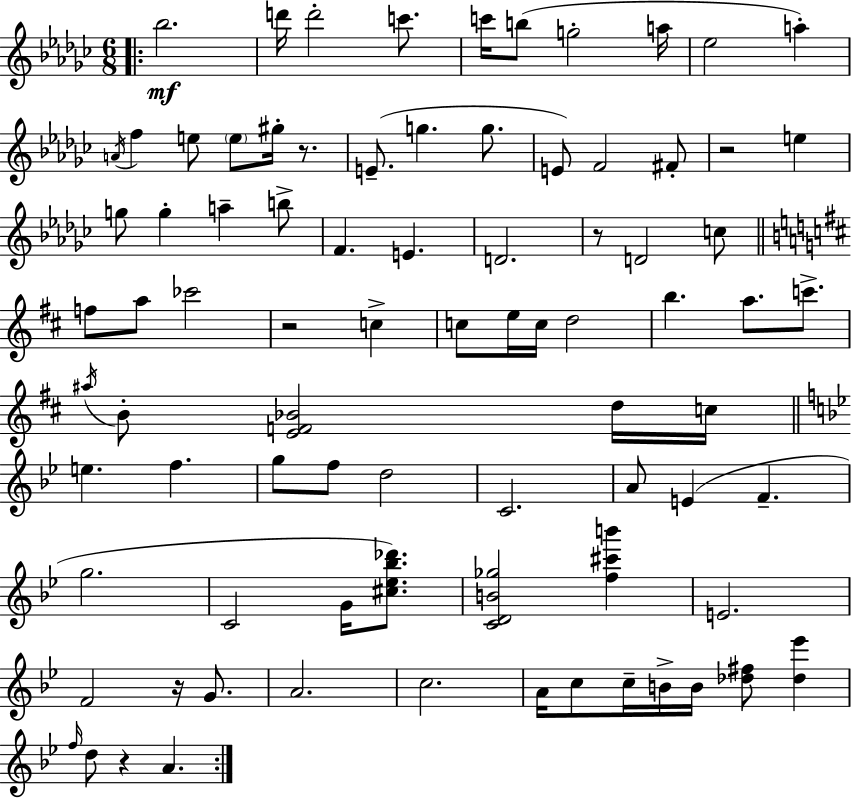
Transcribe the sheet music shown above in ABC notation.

X:1
T:
M:6/8
L:1/8
K:Ebm
|: !mf!b6 | =d'/2 .=d'4 =c'3/2 | =c'/2 (=b .=g4 =a/2 | e4 .=a2) |
{/=A/2} f2 =e =e .^g/2 z3/2 | (!tenuto!=E3/2 =g3 =g3/2 | =E) F4 .^F | z4 =e2 |
=g .=g2 !tenuto!=a2 !accent!=b | F3 =E3 | =D6 | z =D4 =c ||
K:D
=f a _c'4 | z4 !accent!=c2 | =c e/2 =c/2 d4 | b3 a3/2 !accent!=c'3/2 |
{/^a/2} .B [E=F_B]4 d/2 =c/2 ||
K:Bb
=e3 f3 | g f d4 | C6 | A (=E2 !tenuto!F3 |
g6 | C4 G/2 [^ceb_d']3/2) | [CD=B_g]4 [f^c'=b']2 | =E6 |
F4 z/2 G3/2 | A6 | c6 | A/2 c !tenuto!c/2 !accent!=B/2 =B/2 [_d^f] [_de']2 |
{f/2} d z2 A3 :|